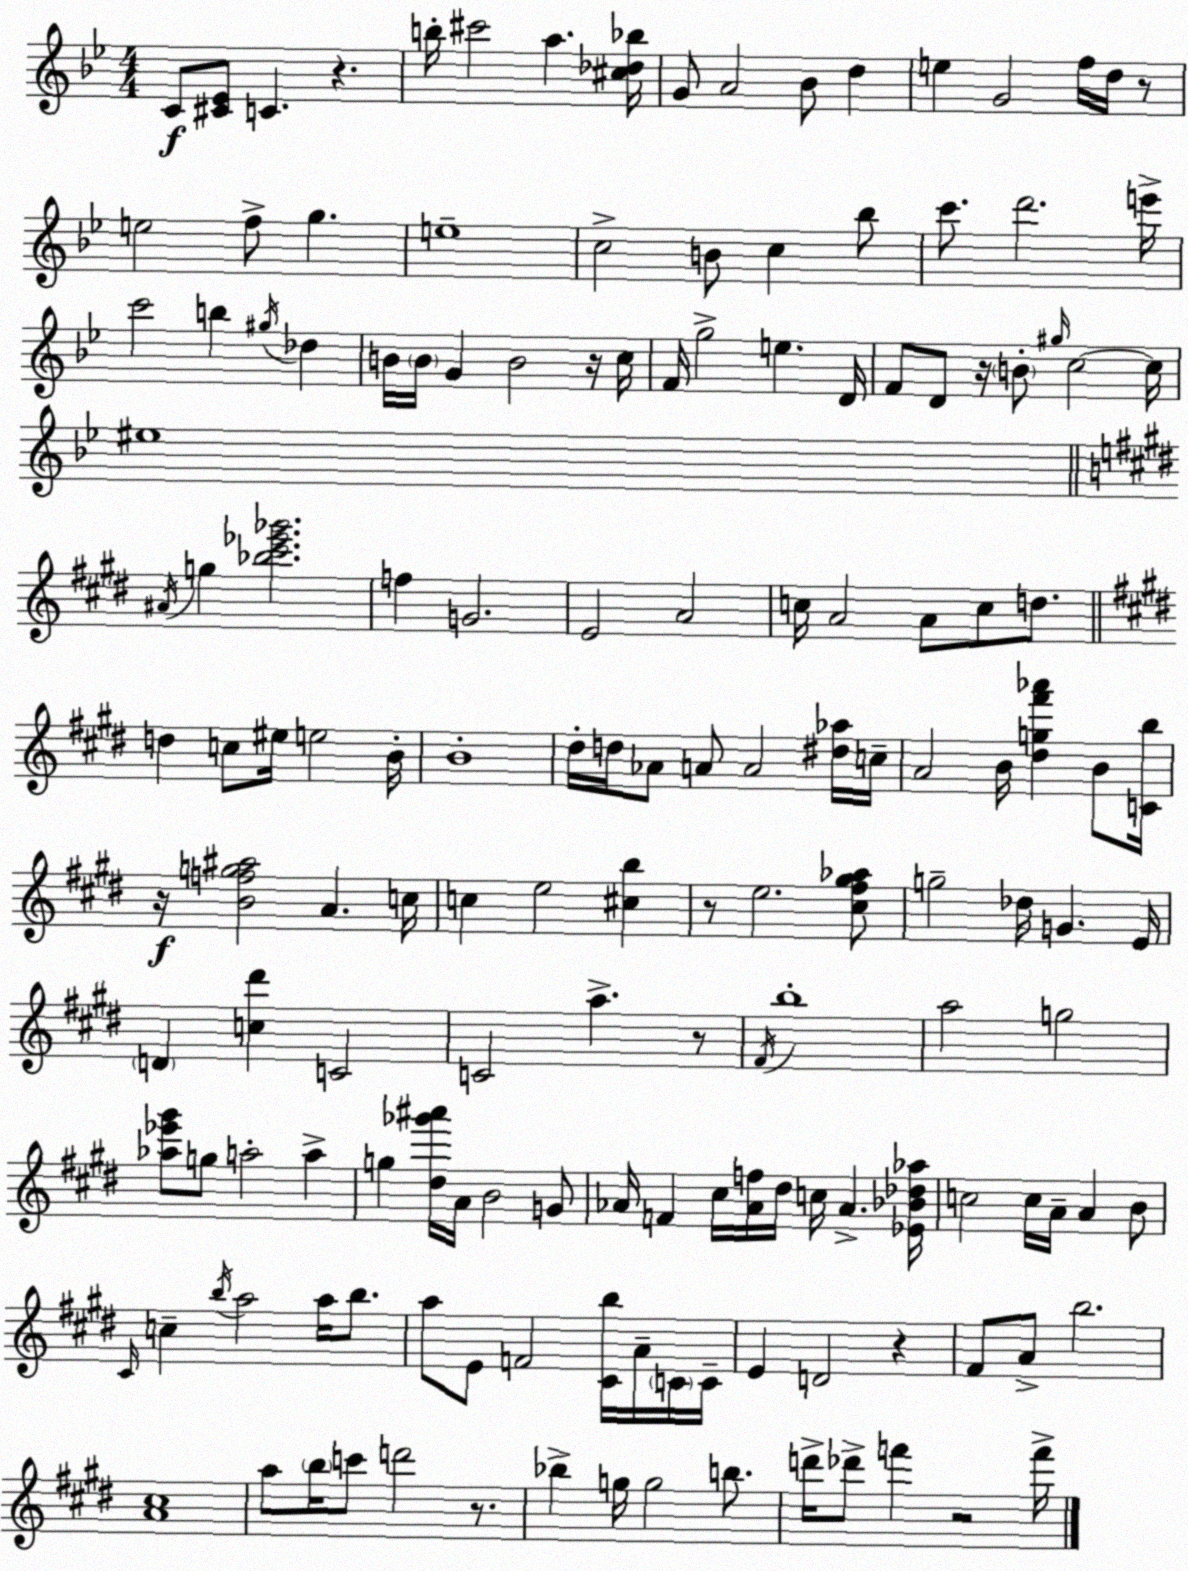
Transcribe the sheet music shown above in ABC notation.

X:1
T:
M:4/4
L:1/8
K:Bb
!f!C [^CE] =C3 z3 | .=b/2 ^c'4 a3 [^c_d_b]/2 | G A4 B d2 | =e2 G4 f/2 d/2 z |
=e4 !accent!f g3 | !tenuto!=e8 | !accent!c4 =B c2 _b | c'3/2 d'6 !accent!=e'/2 |
c'4 =b2 {/^g/2} _d2 | =B/2 =B/2 G2 =B4 z/2 c/2 | F/2 !accent!g4 =e3 D/2 | F D z/2 .=B {^g/2} c4- c/2 |
^e8 ||
K:E
{/^A/2} =g2 [_bc'_e'_g']6 | =f2 =G6 | E4 A4 | =c/2 A4 A =c =d3/2 ||
K:E
=d2 =c ^e/2 =e4 .B/2 | .B8 | .d/2 =d/2 _A =A =A4 [^d_a]/2 !tenuto!=c/2 | A4 B/2 [d=gf'_a']2 B [=Cb]/2 |
!f!z/2 [B=f=g^a]4 =A3 =c/2 | =c2 e4 [^cb]2 | z e6 [cfg_a] | !tenuto!=g4 _d/2 =G3 E/2 |
=D2 [=c^d']2 =C4 | =C4 !accent!a3 z | {/F/2} .b8 | a4 =g4 |
[_a_e'g'] =g .=a4 !accent!=a2 | =g2 [d_g'^a']/2 =A/2 B4 =G | _A/2 =F2 c/2 [_A=f]/2 d/2 =c/2 !accent!_A3 [_E_B_d_a]/2 | =c4 =c/2 !tenuto!A/2 A2 B |
{C/2} !tenuto!=c2 {/b/2} a4 a/2 b3/2 | a E =F4 [Cb]/2 !tenuto!A/2 =C/2 !tenuto!=C/2 | E2 =D4 z2 | F !accent!A b6 |
[Ac]8 | a b/2 =c' =d'4 z3/2 | !accent!_b2 =g/2 =g4 =b3/2 | !accent!=d'/2 !accent!_d' =f'2 z4 !accent!=f'/2 |]